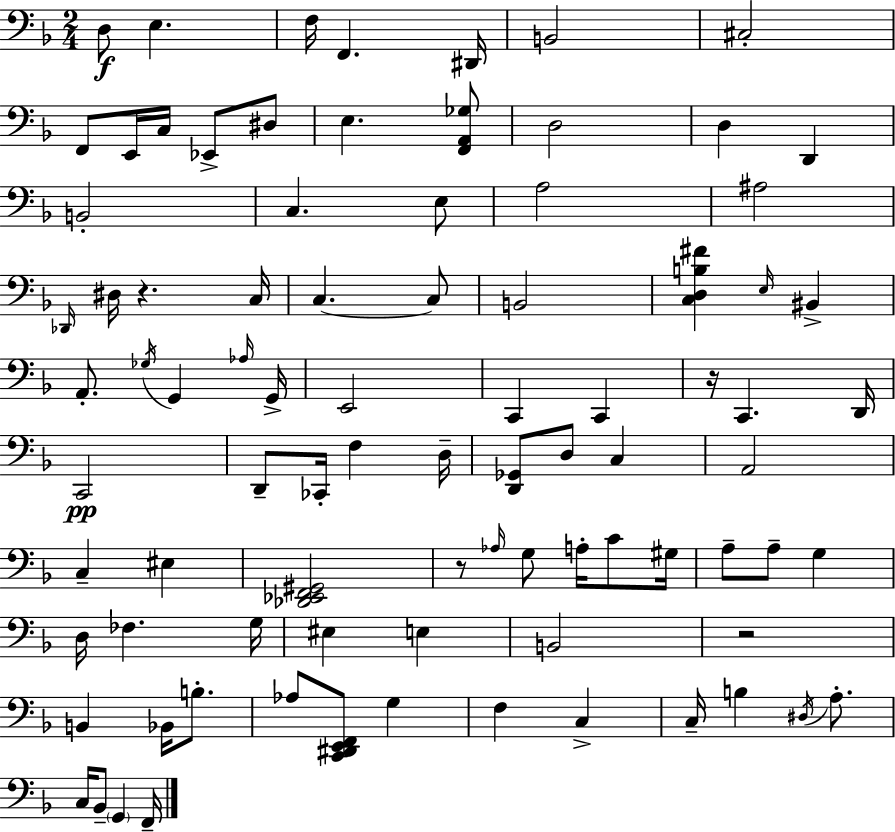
{
  \clef bass
  \numericTimeSignature
  \time 2/4
  \key f \major
  d8\f e4. | f16 f,4. dis,16 | b,2 | cis2-. | \break f,8 e,16 c16 ees,8-> dis8 | e4. <f, a, ges>8 | d2 | d4 d,4 | \break b,2-. | c4. e8 | a2 | ais2 | \break \grace { des,16 } dis16 r4. c16 | c4.~ c8 | b,2 | <c d b fis'>4 \grace { e16 } bis,4-> | \break a,8.-. \acciaccatura { ges16 } g,4 \grace { aes16 } g,16-> | e,2 | c,4 c,4 | r16 c,4. d,16 | \break c,2\pp | d,8-- ces,16-. f4 d16-- | <d, ges,>8 d8 c4 | a,2 | \break c4-- eis4 | <des, ees, f, gis,>2 | r8 \grace { aes16 } g8 a16-. c'8 gis16 | a8-- a8-- g4 | \break d16 fes4. g16 | eis4 e4 | b,2 | r2 | \break b,4 bes,16 b8.-. | aes8 <c, dis, e, f,>8 g4 | f4 c4-> | c16-- b4 \acciaccatura { dis16 } a8.-. | \break c16 bes,8-- \parenthesize g,4 f,16-- | \bar "|."
}